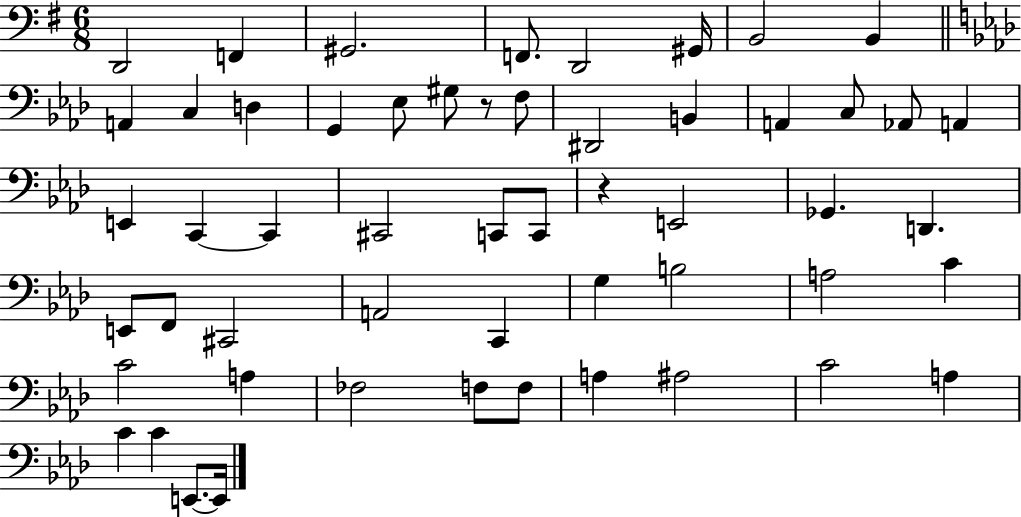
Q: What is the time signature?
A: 6/8